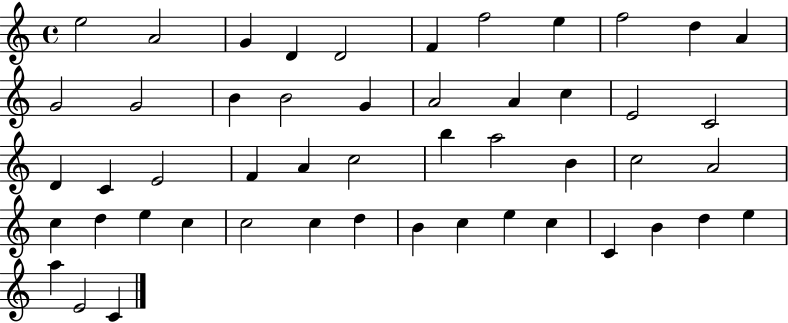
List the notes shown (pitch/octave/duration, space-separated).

E5/h A4/h G4/q D4/q D4/h F4/q F5/h E5/q F5/h D5/q A4/q G4/h G4/h B4/q B4/h G4/q A4/h A4/q C5/q E4/h C4/h D4/q C4/q E4/h F4/q A4/q C5/h B5/q A5/h B4/q C5/h A4/h C5/q D5/q E5/q C5/q C5/h C5/q D5/q B4/q C5/q E5/q C5/q C4/q B4/q D5/q E5/q A5/q E4/h C4/q